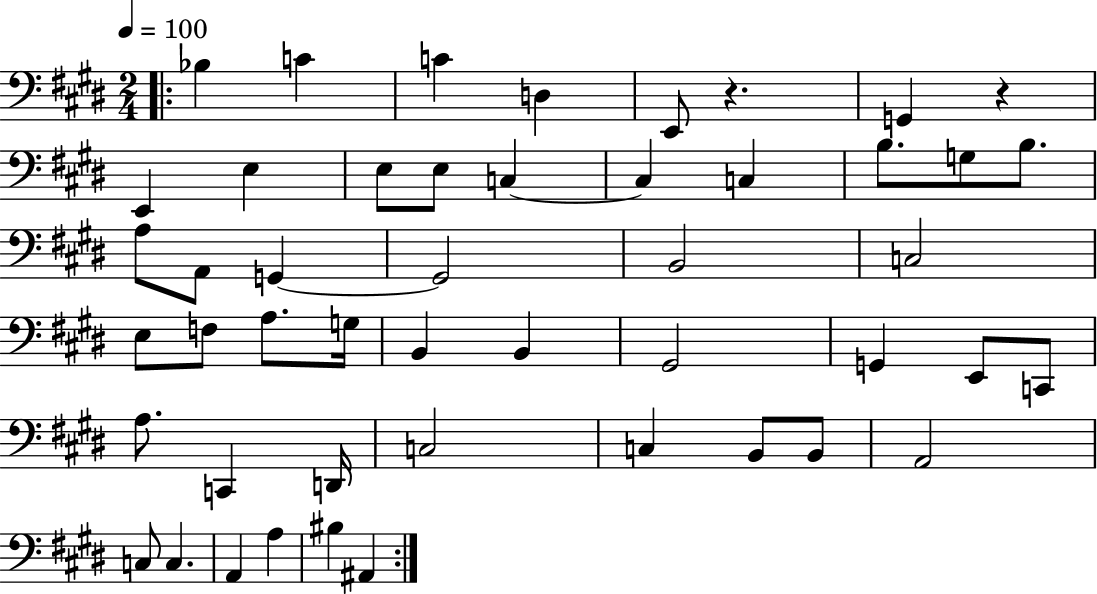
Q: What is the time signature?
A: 2/4